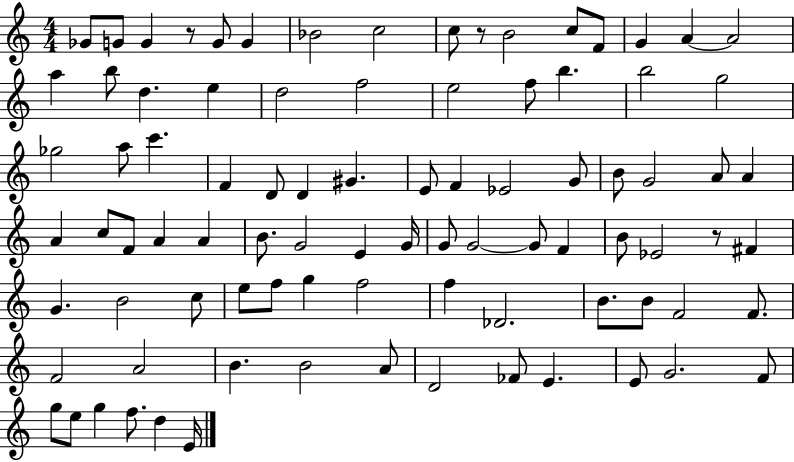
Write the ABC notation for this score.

X:1
T:
M:4/4
L:1/8
K:C
_G =G =G2 z =G =G2 | _B4 c4 | c z B4 c F | G2 A2- A4 |
a2 b d3 e2 | d4 f4 | e4 f b3 | b4 g4 |
_g4 a c'3 | F2 D D2 ^G3 | E F2 _E4 G | B G4 A A2 |
A2 c F A2 A2 | B3/2 G4 E2 G/2 | G G4- G F2 | B _E4 z ^F2 |
G3 B4 c | e f g2 f4 | f2 _D6 | B3/2 B F4 F3/2 |
F4 A4 | B3 B4 A | D4 _F E3 | E G6 F |
g e g2 f3/2 d2 E/2 |]